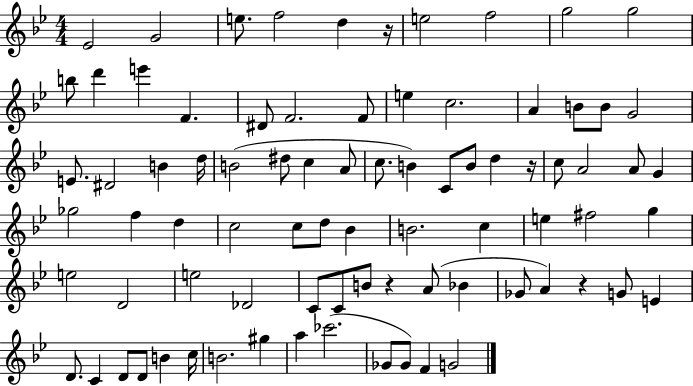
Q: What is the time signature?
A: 4/4